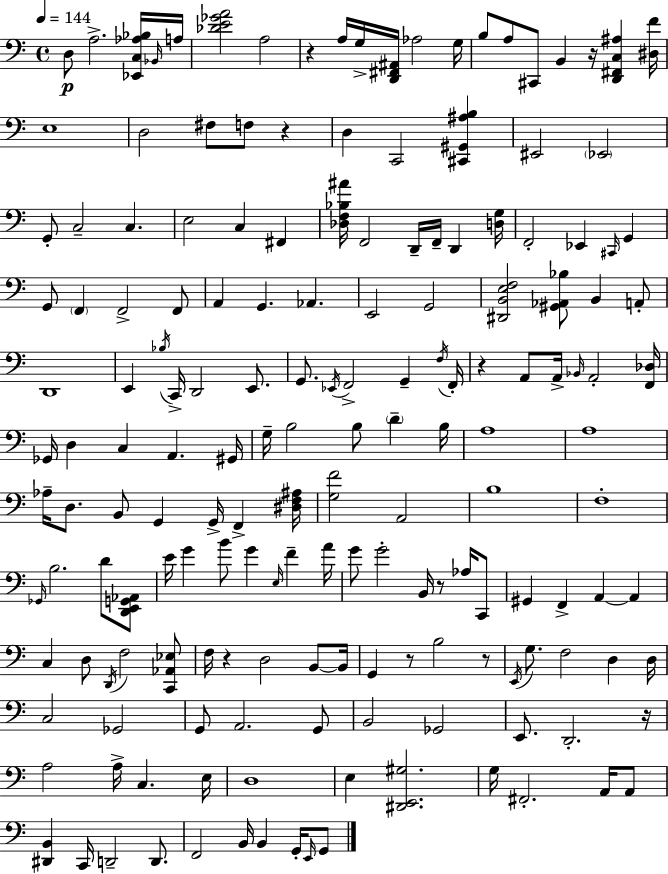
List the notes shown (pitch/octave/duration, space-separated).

D3/e A3/h. [Eb2,C3,Ab3,Bb3]/s {Bb2/s} A3/s [Db4,E4,Gb4,A4]/h A3/h R/q A3/s G3/s [D2,F#2,A#2]/s Ab3/h G3/s B3/e A3/e C#2/e B2/q R/s [D2,F#2,C3,A#3]/q [D#3,F4]/s E3/w D3/h F#3/e F3/e R/q D3/q C2/h [C#2,G#2,A#3,B3]/q E#2/h Eb2/h G2/e C3/h C3/q. E3/h C3/q F#2/q [Db3,F3,Bb3,A#4]/s F2/h D2/s F2/s D2/q [D3,G3]/s F2/h Eb2/q {C#2/s} G2/q G2/e F2/q F2/h F2/e A2/q G2/q. Ab2/q. E2/h G2/h [D#2,B2,E3,F3]/h [G#2,Ab2,Bb3]/e B2/q A2/e D2/w E2/q {Bb3/s} C2/s D2/h E2/e. G2/e. {Eb2/s} F2/h G2/q {F3/s} F2/s R/q A2/e A2/s {Bb2/s} A2/h [F2,Db3]/s Gb2/s D3/q C3/q A2/q. G#2/s G3/s B3/h B3/e D4/q B3/s A3/w A3/w Ab3/s D3/e. B2/e G2/q G2/s F2/q [D#3,F3,A#3]/s [G3,F4]/h A2/h B3/w F3/w {Gb2/s} B3/h. D4/e [D2,E2,G2,Ab2]/e E4/s G4/q B4/e G4/q {E3/s} F4/q A4/s G4/e G4/h B2/s R/e Ab3/s C2/e G#2/q F2/q A2/q A2/q C3/q D3/e {D2/s} F3/h [C2,Ab2,Eb3]/e F3/s R/q D3/h B2/e B2/s G2/q R/e B3/h R/e {E2/s} G3/e. F3/h D3/q D3/s C3/h Gb2/h G2/e A2/h. G2/e B2/h Gb2/h E2/e. D2/h. R/s A3/h A3/s C3/q. E3/s D3/w E3/q [D#2,E2,G#3]/h. G3/s F#2/h. A2/s A2/e [D#2,B2]/q C2/s D2/h D2/e. F2/h B2/s B2/q G2/s {E2/s} G2/e